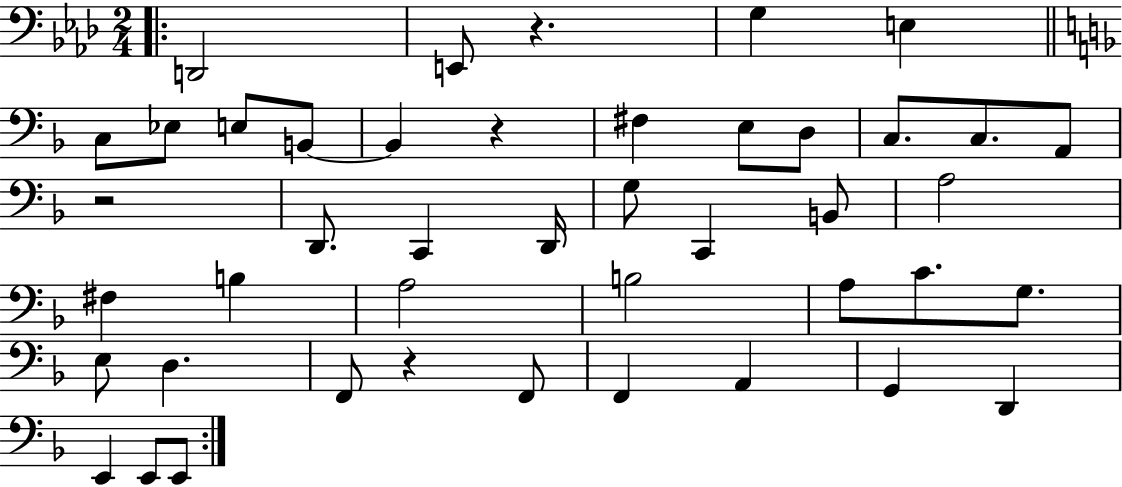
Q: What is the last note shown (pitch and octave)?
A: E2